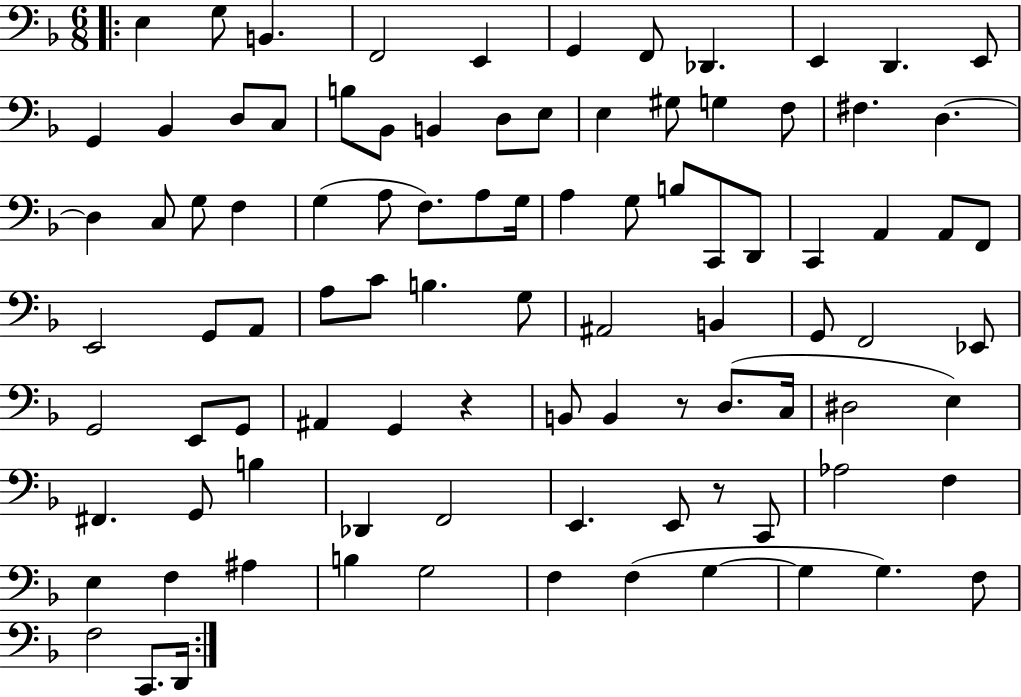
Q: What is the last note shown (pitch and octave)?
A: D2